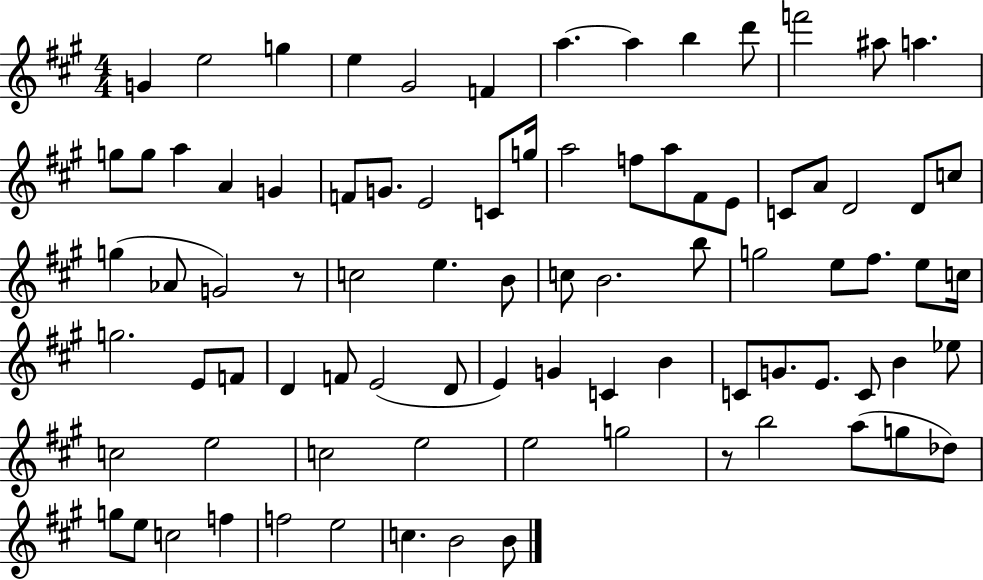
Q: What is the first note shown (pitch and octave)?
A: G4